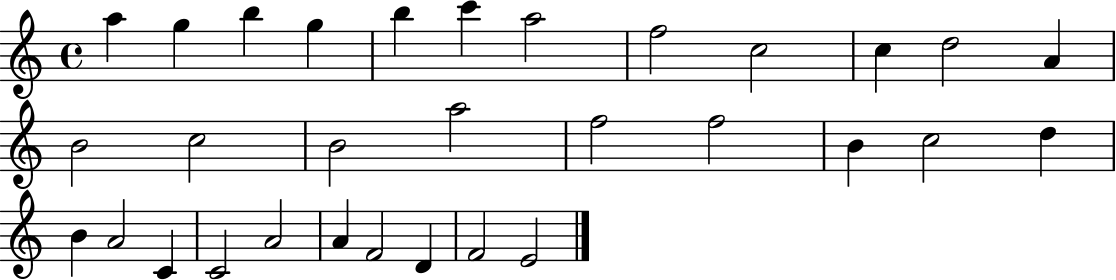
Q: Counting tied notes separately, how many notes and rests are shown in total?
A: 31